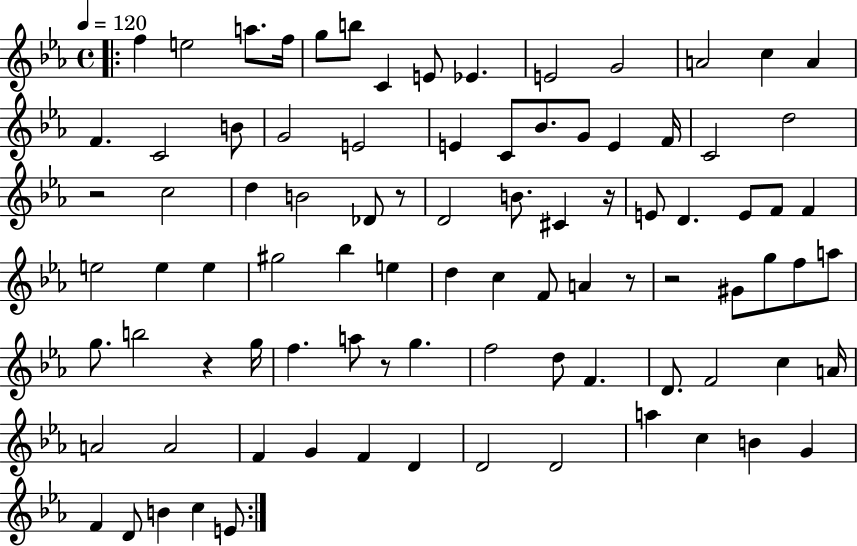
{
  \clef treble
  \time 4/4
  \defaultTimeSignature
  \key ees \major
  \tempo 4 = 120
  \repeat volta 2 { \bar ".|:" f''4 e''2 a''8. f''16 | g''8 b''8 c'4 e'8 ees'4. | e'2 g'2 | a'2 c''4 a'4 | \break f'4. c'2 b'8 | g'2 e'2 | e'4 c'8 bes'8. g'8 e'4 f'16 | c'2 d''2 | \break r2 c''2 | d''4 b'2 des'8 r8 | d'2 b'8. cis'4 r16 | e'8 d'4. e'8 f'8 f'4 | \break e''2 e''4 e''4 | gis''2 bes''4 e''4 | d''4 c''4 f'8 a'4 r8 | r2 gis'8 g''8 f''8 a''8 | \break g''8. b''2 r4 g''16 | f''4. a''8 r8 g''4. | f''2 d''8 f'4. | d'8. f'2 c''4 a'16 | \break a'2 a'2 | f'4 g'4 f'4 d'4 | d'2 d'2 | a''4 c''4 b'4 g'4 | \break f'4 d'8 b'4 c''4 e'8 | }
}